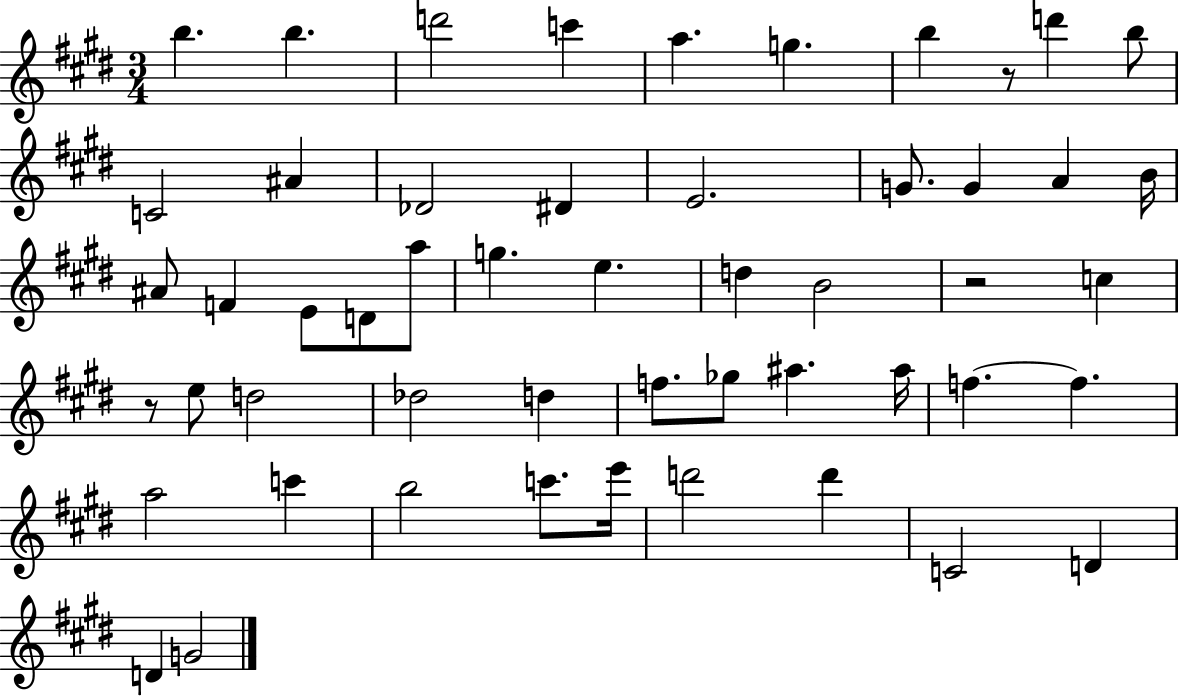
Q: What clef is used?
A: treble